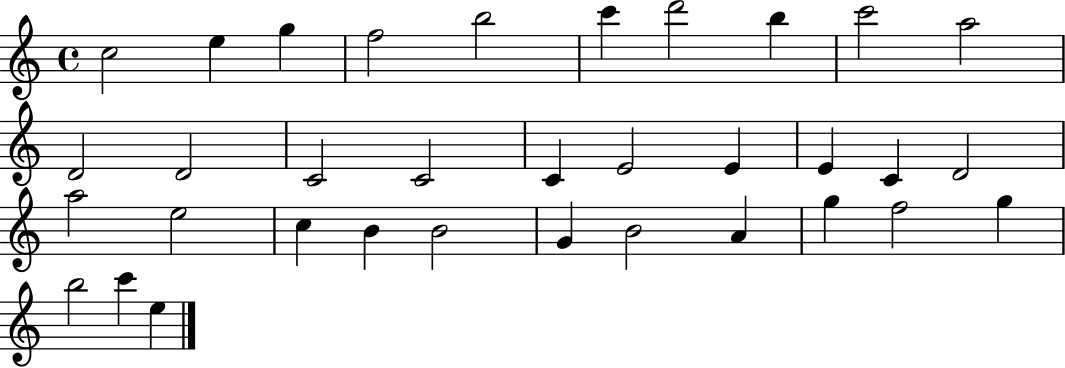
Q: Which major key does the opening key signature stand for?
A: C major